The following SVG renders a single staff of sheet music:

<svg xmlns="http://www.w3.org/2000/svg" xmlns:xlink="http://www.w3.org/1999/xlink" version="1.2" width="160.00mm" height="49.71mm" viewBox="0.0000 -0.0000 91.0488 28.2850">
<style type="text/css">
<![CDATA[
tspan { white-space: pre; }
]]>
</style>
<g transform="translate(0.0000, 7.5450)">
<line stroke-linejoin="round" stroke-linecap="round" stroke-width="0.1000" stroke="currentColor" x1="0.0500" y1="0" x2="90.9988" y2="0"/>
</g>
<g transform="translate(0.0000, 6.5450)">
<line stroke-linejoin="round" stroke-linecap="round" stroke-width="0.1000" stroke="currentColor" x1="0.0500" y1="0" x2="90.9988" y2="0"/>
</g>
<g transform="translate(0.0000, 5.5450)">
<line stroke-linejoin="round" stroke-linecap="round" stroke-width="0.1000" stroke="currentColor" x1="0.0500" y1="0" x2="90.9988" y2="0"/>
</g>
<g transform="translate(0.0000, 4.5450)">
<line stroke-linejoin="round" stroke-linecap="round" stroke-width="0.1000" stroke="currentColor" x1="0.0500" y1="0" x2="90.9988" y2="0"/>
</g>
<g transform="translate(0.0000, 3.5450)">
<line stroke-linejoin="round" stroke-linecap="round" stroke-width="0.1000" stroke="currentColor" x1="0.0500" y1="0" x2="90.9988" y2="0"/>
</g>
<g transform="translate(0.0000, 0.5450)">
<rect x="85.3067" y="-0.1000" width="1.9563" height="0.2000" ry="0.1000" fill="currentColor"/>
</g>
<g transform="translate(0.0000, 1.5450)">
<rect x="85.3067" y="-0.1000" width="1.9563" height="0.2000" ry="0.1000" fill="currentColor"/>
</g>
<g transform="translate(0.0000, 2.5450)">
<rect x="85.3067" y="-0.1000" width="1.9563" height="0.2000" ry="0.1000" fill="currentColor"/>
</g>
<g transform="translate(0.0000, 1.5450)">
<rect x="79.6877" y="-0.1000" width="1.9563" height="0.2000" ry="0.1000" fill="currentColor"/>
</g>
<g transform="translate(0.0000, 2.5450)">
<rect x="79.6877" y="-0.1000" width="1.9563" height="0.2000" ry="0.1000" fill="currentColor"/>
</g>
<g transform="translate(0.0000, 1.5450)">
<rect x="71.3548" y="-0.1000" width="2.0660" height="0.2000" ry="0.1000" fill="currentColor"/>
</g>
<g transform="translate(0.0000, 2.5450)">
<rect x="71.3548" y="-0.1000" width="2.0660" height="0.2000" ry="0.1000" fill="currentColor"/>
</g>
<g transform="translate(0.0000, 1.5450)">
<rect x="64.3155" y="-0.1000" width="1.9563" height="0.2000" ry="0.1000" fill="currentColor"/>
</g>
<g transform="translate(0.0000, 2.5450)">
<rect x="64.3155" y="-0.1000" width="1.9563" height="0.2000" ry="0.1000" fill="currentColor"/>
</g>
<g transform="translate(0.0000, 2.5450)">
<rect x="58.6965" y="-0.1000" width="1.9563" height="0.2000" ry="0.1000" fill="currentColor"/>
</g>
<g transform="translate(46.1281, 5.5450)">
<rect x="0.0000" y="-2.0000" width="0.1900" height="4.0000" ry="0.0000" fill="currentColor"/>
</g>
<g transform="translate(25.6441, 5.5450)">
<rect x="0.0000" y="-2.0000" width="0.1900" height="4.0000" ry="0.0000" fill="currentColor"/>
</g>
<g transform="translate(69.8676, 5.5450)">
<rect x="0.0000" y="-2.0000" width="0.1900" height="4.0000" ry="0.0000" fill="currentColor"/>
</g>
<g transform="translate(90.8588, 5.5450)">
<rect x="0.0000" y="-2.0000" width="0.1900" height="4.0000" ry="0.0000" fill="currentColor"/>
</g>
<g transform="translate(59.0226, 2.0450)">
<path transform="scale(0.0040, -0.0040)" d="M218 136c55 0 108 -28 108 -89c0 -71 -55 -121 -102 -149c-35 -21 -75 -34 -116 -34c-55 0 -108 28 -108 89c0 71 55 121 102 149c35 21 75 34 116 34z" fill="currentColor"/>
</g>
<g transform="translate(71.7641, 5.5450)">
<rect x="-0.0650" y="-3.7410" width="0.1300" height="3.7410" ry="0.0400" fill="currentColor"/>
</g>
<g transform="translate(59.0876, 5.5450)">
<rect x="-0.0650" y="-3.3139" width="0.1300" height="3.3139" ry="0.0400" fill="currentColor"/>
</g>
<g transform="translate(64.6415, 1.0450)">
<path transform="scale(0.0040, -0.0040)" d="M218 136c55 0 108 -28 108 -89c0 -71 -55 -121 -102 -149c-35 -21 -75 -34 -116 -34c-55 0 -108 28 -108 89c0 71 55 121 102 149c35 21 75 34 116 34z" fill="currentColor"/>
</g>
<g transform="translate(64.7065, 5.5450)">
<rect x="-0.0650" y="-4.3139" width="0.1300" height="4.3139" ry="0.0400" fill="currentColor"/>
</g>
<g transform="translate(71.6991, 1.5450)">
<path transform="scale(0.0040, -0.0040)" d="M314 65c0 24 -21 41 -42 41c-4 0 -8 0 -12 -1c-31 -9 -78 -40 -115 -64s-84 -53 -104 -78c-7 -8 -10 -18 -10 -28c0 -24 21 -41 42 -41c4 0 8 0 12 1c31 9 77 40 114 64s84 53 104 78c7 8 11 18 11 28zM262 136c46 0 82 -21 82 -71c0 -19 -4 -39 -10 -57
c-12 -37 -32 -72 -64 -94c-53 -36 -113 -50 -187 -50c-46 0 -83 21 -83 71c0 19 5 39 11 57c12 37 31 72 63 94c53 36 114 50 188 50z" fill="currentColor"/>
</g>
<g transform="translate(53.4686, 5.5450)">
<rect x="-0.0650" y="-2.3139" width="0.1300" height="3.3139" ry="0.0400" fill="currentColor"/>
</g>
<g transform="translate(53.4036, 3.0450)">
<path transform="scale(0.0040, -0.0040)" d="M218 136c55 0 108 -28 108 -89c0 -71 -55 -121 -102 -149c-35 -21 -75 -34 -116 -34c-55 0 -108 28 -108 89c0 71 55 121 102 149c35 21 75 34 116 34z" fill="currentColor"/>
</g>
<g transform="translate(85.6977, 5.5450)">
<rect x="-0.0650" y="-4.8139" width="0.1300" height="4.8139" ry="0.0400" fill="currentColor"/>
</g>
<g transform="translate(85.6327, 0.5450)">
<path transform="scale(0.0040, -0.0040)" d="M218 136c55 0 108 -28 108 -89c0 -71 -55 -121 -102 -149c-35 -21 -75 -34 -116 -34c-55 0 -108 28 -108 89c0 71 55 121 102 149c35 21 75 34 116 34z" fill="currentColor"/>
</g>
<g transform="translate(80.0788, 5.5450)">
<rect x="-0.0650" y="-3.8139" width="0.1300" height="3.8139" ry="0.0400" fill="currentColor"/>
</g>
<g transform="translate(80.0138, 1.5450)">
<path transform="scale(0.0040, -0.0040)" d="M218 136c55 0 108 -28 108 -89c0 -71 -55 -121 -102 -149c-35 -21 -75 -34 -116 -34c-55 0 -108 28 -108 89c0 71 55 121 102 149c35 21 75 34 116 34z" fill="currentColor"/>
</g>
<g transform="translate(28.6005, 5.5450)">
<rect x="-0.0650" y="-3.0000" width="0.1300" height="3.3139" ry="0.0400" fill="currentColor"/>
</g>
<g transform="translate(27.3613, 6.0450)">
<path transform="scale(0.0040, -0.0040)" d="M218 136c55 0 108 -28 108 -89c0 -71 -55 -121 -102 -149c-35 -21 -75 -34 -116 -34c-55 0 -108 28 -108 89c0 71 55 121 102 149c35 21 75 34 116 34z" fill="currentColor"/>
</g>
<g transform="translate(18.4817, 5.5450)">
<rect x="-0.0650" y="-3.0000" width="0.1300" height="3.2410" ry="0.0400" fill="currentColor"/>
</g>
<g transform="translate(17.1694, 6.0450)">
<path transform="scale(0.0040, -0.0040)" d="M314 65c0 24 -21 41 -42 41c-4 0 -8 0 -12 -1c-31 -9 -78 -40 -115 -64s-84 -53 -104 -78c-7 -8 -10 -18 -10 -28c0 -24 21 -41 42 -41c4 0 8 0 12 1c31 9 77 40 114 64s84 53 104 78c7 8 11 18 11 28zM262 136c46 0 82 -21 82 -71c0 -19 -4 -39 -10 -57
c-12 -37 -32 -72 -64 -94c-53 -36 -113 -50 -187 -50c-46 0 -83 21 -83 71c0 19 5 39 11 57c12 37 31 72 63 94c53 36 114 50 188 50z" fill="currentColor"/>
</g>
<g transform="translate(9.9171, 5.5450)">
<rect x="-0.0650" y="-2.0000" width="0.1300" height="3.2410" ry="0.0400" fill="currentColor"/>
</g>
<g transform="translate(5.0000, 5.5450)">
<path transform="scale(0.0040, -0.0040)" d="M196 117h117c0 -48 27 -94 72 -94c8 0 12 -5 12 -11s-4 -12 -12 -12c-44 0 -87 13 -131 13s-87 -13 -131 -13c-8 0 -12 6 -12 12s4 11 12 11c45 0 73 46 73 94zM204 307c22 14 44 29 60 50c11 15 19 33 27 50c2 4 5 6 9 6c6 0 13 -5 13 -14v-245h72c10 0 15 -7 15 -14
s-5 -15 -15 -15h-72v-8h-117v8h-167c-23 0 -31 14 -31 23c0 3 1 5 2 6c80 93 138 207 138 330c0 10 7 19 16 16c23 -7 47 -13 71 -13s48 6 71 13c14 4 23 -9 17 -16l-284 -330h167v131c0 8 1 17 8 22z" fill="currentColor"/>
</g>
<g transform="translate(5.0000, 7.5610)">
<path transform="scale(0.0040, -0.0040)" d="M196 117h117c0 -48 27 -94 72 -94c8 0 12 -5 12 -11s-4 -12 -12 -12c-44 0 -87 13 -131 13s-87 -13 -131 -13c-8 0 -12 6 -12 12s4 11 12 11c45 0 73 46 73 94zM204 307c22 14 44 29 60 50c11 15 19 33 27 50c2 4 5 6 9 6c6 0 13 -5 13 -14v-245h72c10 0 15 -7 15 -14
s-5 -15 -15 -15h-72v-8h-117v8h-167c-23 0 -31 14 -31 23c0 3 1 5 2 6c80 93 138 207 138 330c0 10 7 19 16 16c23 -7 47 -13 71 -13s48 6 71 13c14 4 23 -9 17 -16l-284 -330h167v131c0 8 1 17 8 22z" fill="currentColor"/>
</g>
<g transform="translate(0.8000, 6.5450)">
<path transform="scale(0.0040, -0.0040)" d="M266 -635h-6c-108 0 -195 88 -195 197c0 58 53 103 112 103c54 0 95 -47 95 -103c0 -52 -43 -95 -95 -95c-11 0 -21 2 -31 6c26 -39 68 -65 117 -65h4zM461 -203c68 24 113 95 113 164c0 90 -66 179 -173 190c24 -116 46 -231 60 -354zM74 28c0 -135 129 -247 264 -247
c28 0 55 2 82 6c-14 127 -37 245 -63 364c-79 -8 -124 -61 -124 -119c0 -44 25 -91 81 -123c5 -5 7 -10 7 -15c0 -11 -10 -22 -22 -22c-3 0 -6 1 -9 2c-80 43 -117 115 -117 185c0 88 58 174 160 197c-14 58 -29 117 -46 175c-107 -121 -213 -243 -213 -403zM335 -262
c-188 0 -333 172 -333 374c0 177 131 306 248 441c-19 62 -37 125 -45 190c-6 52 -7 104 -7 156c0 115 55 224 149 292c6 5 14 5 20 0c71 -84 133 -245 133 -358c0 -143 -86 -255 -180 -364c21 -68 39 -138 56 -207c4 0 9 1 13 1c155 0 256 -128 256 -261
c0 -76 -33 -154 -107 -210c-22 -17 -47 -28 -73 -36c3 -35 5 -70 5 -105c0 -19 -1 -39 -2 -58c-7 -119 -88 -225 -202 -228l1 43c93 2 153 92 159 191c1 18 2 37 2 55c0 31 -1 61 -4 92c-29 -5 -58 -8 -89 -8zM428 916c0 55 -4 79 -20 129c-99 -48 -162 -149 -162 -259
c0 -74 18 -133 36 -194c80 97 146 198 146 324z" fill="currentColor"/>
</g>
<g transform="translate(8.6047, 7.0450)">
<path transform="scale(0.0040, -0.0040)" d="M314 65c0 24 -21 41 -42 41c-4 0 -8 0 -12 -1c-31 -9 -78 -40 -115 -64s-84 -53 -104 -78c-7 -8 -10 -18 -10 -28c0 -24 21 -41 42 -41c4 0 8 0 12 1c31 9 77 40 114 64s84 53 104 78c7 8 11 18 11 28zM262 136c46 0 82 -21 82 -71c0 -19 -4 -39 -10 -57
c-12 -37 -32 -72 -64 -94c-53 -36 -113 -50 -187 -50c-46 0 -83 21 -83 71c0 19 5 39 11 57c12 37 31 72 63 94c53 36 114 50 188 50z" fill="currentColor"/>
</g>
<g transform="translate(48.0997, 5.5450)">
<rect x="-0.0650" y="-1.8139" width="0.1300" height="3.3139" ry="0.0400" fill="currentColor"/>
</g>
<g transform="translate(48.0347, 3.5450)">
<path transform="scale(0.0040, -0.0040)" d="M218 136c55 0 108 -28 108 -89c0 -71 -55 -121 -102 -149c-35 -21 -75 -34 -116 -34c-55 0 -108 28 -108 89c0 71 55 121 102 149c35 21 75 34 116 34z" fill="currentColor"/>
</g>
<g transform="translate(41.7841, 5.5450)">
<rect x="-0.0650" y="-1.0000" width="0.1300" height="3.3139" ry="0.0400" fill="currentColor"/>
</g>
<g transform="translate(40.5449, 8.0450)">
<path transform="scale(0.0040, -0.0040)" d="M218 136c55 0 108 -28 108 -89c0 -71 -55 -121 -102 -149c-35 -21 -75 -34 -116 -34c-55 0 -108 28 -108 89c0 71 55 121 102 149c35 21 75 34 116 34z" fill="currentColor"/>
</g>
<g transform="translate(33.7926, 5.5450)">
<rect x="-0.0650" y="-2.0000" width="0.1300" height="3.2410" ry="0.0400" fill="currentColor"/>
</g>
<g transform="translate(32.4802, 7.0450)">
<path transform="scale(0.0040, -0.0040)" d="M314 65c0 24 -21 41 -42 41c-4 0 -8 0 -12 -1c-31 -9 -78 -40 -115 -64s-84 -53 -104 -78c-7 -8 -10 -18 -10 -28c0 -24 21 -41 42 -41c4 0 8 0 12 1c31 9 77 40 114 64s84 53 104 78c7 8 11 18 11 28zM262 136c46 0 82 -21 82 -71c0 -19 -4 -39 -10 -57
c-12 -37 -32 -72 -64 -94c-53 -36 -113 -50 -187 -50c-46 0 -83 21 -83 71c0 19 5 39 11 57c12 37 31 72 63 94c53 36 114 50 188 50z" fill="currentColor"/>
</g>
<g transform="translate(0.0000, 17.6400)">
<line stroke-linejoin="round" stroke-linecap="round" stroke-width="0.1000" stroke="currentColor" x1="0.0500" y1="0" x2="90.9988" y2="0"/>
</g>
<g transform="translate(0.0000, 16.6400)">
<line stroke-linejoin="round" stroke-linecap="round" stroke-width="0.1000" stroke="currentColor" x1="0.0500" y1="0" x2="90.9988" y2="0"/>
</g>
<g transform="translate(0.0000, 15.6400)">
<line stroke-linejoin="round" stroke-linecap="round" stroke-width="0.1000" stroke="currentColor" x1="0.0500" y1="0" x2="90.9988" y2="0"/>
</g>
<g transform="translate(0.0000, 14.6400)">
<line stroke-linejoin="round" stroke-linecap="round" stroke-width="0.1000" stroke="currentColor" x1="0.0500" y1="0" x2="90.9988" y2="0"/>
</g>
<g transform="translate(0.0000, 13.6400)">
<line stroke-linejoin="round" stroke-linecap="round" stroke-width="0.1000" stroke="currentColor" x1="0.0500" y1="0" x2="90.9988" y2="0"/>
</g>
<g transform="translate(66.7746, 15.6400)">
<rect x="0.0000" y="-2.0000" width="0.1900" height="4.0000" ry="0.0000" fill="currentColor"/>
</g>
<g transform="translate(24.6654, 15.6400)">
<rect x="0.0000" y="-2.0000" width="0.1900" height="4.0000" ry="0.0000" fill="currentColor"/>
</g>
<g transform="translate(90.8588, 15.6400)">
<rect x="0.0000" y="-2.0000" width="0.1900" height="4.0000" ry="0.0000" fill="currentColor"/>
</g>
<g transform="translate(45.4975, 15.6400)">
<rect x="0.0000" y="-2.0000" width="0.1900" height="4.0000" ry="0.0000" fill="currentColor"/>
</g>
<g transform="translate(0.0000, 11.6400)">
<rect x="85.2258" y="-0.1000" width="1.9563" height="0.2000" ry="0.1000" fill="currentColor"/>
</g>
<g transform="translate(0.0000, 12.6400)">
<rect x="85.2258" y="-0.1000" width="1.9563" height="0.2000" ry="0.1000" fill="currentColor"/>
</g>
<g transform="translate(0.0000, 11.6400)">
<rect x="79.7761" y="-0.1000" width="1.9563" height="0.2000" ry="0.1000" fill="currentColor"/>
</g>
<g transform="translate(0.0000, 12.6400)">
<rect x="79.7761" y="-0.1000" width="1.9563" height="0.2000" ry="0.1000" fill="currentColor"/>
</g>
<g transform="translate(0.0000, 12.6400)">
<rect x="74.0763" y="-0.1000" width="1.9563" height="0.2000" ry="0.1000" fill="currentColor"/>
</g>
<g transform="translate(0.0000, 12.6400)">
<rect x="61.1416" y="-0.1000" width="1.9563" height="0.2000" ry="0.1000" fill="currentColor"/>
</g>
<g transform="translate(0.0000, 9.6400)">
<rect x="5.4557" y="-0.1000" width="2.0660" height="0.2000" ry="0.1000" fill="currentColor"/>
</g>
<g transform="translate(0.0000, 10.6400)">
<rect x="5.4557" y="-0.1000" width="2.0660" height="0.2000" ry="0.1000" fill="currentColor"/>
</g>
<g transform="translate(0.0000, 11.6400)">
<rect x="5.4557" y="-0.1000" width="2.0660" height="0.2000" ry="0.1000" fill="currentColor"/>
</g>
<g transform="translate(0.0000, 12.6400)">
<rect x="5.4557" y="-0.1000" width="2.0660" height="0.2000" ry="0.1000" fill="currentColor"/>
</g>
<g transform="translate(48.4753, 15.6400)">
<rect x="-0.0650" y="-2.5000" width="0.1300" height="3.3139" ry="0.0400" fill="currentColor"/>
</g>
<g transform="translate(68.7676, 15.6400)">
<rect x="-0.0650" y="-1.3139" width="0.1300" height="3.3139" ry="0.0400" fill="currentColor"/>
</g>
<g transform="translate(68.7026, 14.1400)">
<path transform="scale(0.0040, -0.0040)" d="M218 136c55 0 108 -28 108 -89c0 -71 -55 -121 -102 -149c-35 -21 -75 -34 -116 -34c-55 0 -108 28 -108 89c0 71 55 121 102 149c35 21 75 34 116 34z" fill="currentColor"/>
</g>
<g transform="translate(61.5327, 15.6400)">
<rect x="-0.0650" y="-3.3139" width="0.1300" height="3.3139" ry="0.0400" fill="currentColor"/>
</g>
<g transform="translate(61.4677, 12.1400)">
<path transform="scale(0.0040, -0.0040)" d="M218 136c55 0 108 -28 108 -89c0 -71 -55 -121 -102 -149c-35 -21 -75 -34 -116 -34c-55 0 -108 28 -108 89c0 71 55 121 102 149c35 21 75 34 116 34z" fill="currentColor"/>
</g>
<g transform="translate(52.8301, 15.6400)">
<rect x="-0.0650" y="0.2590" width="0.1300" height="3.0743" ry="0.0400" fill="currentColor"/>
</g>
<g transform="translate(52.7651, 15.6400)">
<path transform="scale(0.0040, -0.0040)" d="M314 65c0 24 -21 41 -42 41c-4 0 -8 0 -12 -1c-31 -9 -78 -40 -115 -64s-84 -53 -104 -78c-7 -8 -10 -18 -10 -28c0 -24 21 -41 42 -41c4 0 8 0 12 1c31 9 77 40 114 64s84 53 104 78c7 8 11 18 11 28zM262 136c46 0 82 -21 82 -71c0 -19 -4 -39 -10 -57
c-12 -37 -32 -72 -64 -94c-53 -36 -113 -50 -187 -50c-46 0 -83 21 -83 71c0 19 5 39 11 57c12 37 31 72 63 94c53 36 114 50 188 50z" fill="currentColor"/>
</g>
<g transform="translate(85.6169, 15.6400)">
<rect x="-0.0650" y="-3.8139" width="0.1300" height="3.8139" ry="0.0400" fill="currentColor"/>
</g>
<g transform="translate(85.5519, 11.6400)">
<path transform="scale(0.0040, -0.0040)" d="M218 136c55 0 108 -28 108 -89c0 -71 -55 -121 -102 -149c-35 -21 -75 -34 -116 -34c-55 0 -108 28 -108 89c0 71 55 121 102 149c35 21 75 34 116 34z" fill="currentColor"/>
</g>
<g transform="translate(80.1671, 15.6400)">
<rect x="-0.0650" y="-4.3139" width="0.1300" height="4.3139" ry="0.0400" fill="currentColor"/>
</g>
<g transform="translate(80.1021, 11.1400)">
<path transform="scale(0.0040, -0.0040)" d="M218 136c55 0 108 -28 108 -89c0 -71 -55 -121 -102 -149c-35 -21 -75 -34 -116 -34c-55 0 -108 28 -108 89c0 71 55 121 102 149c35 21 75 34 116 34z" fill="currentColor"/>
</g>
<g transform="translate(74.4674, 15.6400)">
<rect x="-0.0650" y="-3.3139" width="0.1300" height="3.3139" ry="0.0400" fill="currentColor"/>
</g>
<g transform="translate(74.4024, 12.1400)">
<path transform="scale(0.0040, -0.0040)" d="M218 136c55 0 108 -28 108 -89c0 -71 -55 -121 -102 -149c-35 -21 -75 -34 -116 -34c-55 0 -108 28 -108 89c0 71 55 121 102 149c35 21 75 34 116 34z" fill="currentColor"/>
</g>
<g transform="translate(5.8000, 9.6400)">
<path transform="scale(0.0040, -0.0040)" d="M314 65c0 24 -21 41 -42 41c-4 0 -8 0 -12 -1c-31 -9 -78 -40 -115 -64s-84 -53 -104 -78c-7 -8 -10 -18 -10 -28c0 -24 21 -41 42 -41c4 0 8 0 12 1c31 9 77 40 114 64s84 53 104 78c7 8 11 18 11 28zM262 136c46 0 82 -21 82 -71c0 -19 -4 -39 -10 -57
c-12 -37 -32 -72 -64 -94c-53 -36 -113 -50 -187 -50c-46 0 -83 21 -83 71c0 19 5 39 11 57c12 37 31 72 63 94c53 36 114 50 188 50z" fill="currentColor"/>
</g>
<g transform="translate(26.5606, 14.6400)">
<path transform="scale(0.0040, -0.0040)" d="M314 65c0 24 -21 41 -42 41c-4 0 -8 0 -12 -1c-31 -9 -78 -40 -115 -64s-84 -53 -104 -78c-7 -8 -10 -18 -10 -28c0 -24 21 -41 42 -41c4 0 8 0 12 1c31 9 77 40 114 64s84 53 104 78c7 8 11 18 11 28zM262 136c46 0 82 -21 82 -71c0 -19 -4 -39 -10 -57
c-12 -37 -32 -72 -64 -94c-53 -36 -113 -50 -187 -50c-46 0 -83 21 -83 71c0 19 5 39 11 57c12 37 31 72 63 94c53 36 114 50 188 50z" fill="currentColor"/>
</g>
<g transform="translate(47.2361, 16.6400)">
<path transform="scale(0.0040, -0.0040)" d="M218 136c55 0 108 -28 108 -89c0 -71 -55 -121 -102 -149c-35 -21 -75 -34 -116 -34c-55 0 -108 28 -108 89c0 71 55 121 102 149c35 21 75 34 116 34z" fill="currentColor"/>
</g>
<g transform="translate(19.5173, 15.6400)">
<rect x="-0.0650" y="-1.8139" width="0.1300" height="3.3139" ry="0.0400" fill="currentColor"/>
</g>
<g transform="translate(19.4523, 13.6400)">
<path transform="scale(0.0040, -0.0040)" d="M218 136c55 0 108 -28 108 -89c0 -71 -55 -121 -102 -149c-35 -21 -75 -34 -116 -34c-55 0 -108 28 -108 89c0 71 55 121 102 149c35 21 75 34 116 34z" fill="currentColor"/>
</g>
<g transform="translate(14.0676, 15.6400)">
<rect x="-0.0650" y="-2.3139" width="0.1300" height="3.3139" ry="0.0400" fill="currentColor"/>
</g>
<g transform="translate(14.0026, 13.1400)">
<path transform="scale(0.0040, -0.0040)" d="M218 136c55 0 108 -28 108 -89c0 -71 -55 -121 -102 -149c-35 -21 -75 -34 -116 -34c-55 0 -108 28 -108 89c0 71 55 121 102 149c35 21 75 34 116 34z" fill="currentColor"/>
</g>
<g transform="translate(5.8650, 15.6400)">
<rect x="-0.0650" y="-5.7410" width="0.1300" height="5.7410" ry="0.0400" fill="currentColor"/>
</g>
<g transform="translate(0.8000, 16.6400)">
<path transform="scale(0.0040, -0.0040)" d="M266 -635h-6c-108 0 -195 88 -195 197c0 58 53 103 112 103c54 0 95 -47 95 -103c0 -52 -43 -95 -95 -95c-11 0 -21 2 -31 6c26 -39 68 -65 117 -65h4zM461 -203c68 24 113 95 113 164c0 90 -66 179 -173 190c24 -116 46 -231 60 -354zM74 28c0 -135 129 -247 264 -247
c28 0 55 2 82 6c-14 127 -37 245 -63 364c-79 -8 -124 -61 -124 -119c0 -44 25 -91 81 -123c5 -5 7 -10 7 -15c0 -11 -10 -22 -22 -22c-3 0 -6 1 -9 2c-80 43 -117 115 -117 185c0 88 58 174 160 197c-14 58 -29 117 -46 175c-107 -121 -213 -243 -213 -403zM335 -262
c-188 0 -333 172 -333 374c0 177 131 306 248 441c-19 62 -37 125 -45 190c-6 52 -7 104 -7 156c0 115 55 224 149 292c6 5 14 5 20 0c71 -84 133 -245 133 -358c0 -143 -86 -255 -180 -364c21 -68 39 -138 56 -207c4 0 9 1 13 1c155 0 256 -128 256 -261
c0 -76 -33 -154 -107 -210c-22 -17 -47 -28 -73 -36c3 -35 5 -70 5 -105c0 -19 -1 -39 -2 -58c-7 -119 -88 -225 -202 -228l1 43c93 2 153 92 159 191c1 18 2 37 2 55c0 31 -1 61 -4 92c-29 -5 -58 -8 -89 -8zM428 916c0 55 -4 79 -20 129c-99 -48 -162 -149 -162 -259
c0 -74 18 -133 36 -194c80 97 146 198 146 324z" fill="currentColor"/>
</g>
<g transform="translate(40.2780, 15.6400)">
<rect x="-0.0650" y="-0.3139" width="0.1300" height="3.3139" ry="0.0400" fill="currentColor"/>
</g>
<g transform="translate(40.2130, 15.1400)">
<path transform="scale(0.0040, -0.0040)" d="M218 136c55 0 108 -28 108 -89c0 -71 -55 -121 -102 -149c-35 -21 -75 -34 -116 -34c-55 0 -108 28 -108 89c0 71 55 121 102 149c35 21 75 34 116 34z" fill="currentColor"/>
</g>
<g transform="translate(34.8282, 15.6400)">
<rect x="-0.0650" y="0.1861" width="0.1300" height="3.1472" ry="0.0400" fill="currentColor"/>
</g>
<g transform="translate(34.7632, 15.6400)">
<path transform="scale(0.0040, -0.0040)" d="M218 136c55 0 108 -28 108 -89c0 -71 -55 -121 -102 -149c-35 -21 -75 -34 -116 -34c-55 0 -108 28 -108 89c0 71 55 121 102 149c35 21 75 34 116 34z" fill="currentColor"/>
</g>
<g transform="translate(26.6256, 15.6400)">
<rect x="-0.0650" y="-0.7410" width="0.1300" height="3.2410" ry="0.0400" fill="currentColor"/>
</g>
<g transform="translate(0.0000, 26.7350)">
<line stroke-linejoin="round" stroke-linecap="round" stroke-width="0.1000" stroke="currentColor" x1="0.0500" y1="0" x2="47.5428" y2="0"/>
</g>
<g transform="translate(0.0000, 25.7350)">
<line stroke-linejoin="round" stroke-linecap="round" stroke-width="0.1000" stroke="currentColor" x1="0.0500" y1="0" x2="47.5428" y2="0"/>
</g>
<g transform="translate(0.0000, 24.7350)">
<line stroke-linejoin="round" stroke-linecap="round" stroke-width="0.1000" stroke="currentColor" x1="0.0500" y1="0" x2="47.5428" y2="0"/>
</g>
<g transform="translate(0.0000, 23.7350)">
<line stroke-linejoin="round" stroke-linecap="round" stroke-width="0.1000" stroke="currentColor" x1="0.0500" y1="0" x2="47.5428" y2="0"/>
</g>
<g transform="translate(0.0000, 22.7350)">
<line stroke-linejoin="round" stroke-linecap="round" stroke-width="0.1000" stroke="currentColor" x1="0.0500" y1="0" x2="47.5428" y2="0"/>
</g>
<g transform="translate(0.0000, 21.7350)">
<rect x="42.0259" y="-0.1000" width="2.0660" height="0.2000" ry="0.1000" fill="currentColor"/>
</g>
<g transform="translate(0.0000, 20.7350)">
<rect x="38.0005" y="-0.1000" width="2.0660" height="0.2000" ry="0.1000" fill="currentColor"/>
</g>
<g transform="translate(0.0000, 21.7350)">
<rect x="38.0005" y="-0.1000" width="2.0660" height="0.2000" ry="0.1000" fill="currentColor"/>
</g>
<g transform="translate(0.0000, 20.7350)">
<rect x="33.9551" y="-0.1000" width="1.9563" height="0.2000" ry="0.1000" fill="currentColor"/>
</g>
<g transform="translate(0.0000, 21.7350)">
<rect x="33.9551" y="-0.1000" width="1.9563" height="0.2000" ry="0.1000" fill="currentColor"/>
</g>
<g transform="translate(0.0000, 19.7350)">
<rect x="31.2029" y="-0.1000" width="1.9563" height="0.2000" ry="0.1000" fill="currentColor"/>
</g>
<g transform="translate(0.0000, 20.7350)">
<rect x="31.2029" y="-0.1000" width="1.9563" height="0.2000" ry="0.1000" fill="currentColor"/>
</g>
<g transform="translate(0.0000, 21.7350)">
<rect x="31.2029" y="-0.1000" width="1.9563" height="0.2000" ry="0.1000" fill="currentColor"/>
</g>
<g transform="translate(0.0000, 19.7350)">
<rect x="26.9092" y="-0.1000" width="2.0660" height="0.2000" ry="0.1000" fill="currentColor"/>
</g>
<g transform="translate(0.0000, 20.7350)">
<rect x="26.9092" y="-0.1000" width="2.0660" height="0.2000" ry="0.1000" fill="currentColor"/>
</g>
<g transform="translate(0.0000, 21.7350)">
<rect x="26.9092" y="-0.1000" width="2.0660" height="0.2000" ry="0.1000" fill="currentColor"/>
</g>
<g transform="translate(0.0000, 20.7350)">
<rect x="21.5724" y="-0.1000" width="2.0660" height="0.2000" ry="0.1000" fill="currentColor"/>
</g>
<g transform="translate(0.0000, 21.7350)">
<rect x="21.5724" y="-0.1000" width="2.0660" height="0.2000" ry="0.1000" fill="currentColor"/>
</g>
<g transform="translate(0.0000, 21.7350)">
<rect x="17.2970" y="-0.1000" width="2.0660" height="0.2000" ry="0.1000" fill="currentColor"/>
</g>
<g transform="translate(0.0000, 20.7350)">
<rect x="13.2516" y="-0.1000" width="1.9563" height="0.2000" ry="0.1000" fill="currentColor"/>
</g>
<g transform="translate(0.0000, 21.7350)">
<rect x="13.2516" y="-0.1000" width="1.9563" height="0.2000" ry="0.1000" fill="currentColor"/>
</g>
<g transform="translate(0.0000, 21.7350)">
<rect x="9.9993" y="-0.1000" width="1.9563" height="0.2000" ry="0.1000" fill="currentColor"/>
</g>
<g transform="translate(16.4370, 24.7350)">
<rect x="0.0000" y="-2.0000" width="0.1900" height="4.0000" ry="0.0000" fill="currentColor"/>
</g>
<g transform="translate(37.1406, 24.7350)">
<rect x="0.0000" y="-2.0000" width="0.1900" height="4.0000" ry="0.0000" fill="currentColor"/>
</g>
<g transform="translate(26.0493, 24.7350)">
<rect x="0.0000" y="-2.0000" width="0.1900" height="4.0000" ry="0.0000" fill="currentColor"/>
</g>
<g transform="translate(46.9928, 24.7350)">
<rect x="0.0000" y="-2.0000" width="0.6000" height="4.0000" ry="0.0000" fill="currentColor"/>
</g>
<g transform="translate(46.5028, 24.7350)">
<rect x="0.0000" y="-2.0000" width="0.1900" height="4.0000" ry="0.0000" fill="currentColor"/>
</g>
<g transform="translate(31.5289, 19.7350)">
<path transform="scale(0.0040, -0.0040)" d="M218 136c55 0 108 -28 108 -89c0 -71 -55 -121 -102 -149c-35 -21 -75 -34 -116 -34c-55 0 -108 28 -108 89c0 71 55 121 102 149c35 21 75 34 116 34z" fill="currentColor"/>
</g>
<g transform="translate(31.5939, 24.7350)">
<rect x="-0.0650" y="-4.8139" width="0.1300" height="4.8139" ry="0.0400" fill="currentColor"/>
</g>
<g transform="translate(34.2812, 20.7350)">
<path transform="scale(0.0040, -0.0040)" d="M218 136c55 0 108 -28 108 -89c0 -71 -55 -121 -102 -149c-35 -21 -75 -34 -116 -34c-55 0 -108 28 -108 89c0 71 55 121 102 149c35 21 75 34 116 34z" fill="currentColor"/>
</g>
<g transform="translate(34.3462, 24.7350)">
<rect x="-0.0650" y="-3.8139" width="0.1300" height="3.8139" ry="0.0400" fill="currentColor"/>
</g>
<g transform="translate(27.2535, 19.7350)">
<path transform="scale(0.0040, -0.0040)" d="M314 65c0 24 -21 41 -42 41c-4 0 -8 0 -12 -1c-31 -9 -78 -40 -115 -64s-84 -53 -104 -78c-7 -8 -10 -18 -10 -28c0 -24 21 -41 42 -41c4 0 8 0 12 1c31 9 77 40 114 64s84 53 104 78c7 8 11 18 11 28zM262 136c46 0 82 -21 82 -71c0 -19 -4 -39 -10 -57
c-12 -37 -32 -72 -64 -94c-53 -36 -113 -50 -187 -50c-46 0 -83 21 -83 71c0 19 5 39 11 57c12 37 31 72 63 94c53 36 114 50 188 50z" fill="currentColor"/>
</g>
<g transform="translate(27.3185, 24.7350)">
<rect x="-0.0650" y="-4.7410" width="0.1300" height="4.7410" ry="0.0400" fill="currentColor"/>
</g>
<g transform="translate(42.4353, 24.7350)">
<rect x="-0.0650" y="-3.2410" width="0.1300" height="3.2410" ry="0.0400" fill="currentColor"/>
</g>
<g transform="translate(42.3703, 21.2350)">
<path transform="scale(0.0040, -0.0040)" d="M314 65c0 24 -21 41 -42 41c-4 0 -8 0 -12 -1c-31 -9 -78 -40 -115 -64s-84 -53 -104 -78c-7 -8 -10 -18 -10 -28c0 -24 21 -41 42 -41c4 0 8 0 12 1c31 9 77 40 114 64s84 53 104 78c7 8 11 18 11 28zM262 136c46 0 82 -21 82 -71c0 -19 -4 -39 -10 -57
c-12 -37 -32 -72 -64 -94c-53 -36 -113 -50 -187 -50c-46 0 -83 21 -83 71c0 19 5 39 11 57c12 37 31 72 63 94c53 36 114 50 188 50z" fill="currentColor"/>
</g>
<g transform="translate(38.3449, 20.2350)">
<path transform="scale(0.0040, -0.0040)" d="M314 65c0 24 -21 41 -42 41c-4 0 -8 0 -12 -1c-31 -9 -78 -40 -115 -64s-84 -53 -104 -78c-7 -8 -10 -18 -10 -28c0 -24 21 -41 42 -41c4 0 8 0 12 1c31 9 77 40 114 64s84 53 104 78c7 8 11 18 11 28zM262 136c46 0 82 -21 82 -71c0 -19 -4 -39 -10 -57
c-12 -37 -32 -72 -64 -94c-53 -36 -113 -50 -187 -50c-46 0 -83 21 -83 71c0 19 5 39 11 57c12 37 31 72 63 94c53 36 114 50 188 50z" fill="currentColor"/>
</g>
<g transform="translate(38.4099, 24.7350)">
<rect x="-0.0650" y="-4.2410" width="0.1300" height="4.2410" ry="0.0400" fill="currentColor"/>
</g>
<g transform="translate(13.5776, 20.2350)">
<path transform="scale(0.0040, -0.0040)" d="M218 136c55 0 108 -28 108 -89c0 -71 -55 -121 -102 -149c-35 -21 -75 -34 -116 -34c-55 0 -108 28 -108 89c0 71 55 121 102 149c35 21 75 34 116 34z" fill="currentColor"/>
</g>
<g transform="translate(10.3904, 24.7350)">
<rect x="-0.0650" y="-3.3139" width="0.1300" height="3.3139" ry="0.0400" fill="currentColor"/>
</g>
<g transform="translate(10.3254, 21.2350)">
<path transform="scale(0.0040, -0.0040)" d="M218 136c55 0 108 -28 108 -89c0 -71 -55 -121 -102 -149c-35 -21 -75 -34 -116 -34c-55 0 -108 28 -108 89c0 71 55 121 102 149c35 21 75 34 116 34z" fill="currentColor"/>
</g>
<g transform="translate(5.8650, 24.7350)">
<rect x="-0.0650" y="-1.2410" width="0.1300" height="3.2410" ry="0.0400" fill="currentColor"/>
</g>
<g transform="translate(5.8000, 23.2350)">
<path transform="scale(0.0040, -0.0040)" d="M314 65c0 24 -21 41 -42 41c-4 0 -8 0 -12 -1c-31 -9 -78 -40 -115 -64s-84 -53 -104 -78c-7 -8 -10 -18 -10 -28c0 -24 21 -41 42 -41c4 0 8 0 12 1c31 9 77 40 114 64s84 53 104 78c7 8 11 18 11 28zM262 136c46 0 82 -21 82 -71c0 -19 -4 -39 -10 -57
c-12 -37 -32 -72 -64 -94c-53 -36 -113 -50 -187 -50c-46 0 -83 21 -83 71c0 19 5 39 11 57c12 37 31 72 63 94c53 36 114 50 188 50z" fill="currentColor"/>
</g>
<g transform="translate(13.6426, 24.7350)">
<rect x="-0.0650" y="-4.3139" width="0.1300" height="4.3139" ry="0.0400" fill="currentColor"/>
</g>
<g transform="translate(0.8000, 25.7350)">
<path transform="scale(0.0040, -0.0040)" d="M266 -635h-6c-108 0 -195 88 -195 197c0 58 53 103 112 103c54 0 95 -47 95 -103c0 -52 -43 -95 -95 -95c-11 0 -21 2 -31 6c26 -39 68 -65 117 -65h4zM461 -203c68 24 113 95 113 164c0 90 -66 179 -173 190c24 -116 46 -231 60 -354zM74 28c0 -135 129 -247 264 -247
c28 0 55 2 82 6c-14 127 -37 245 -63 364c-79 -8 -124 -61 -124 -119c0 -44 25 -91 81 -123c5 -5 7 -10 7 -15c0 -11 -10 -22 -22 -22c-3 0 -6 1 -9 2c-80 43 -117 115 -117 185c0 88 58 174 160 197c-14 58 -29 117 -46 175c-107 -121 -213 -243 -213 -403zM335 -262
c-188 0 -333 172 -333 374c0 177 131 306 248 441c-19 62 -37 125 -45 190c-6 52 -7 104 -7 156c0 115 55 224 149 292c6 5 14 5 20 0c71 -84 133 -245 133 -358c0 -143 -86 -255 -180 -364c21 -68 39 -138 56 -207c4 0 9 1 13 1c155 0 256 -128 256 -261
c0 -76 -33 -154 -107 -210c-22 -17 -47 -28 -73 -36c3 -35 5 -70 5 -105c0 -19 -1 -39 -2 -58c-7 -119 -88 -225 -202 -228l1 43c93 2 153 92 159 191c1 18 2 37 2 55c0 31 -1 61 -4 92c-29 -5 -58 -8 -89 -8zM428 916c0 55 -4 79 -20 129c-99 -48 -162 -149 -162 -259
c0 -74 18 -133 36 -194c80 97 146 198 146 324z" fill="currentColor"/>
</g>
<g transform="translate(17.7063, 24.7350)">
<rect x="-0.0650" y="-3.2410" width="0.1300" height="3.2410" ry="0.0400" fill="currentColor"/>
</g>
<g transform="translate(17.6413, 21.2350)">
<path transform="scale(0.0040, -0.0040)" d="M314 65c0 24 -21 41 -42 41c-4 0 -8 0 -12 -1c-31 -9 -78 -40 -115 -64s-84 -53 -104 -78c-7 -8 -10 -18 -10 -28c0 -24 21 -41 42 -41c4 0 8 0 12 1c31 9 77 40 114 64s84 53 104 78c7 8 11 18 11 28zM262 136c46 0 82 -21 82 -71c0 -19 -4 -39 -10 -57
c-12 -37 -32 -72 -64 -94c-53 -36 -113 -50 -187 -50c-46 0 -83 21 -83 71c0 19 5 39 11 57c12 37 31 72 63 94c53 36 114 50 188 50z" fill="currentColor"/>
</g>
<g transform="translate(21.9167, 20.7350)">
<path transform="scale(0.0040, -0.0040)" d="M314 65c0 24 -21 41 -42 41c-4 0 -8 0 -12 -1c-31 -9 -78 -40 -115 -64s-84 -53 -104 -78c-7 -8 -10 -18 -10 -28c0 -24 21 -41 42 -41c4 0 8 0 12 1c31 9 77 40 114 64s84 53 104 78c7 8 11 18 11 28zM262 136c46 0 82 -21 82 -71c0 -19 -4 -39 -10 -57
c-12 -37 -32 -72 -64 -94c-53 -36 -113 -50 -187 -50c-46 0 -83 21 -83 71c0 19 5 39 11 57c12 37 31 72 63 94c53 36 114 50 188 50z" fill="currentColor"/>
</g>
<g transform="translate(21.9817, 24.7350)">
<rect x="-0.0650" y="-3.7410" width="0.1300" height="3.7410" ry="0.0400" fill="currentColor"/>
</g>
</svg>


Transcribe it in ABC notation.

X:1
T:
M:4/4
L:1/8
K:C
F4 A4 | A2 F4 D2 | f2 g2 b2 d'2 | c'4 c'2 e'2 |
g'4 g2 f2 | d4 B2 c2 | G2 B4 b2 | e2 b2 d'2 c'2 |
e4 b2 d'2 | b4 c'4 | e'4 e'2 c'2 | d'4 b4 |]